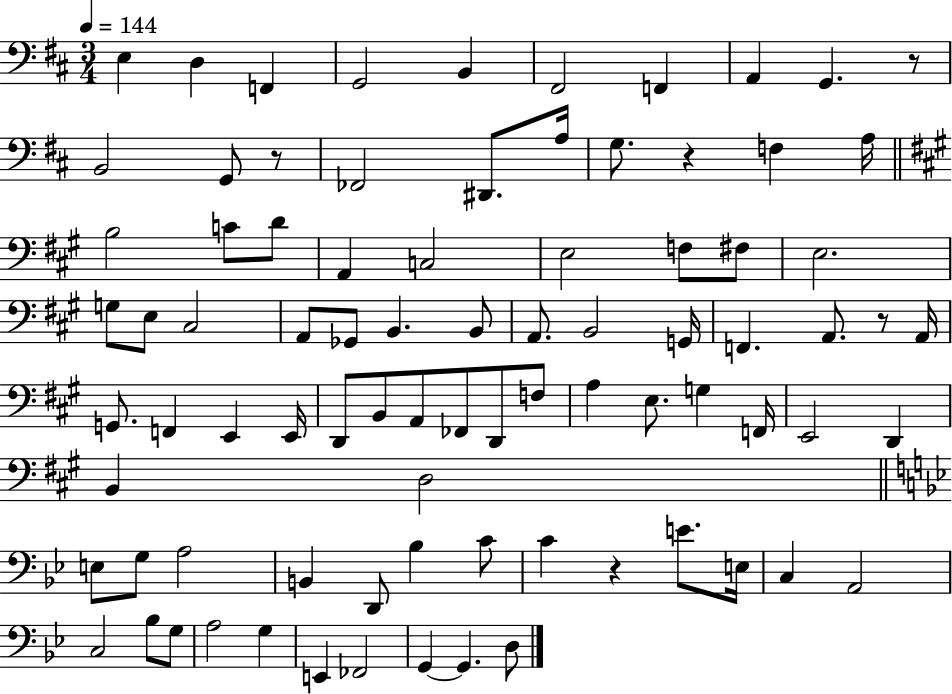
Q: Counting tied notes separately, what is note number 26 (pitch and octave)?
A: E3